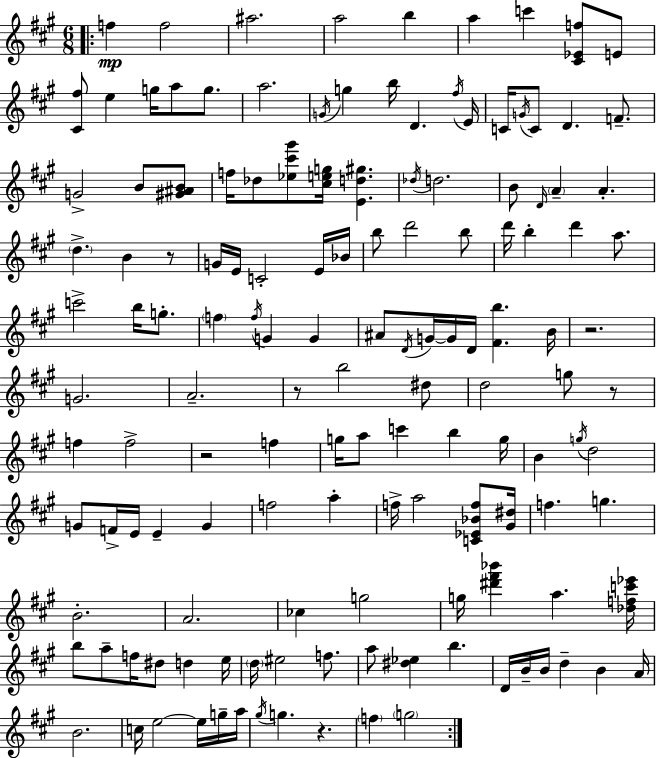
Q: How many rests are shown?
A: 6